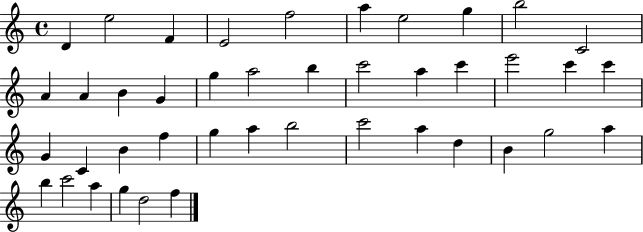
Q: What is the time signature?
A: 4/4